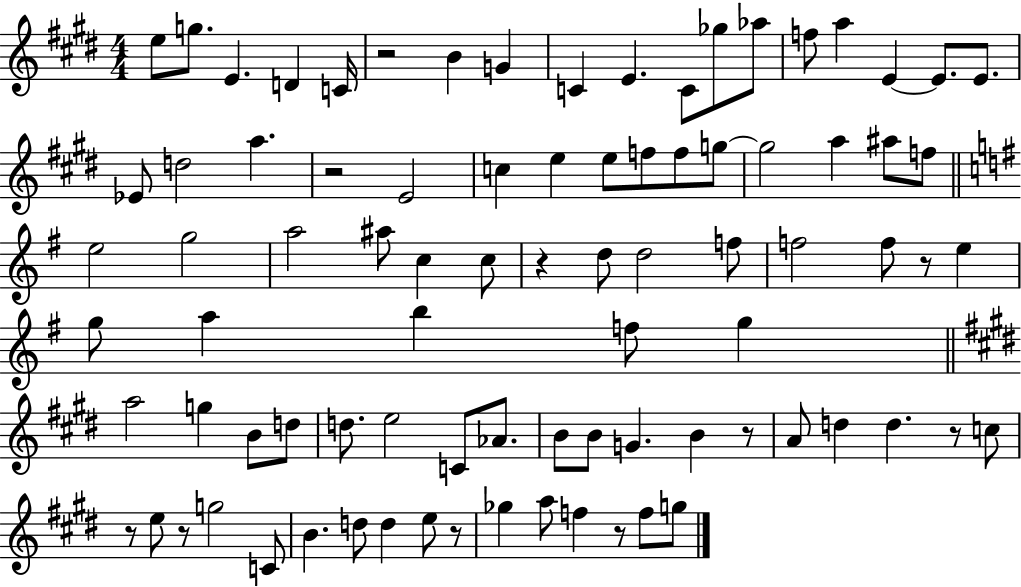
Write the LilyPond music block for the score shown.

{
  \clef treble
  \numericTimeSignature
  \time 4/4
  \key e \major
  e''8 g''8. e'4. d'4 c'16 | r2 b'4 g'4 | c'4 e'4. c'8 ges''8 aes''8 | f''8 a''4 e'4~ e'8. e'8. | \break ees'8 d''2 a''4. | r2 e'2 | c''4 e''4 e''8 f''8 f''8 g''8~ | g''2 a''4 ais''8 f''8 | \break \bar "||" \break \key e \minor e''2 g''2 | a''2 ais''8 c''4 c''8 | r4 d''8 d''2 f''8 | f''2 f''8 r8 e''4 | \break g''8 a''4 b''4 f''8 g''4 | \bar "||" \break \key e \major a''2 g''4 b'8 d''8 | d''8. e''2 c'8 aes'8. | b'8 b'8 g'4. b'4 r8 | a'8 d''4 d''4. r8 c''8 | \break r8 e''8 r8 g''2 c'8 | b'4. d''8 d''4 e''8 r8 | ges''4 a''8 f''4 r8 f''8 g''8 | \bar "|."
}